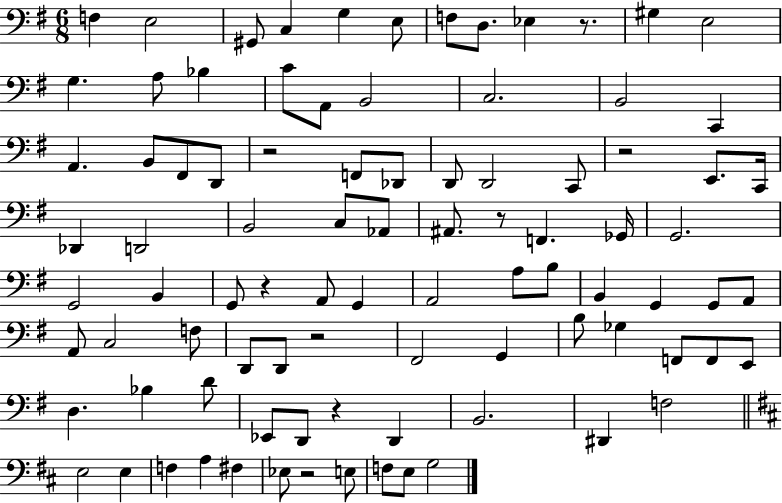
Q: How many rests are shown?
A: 8